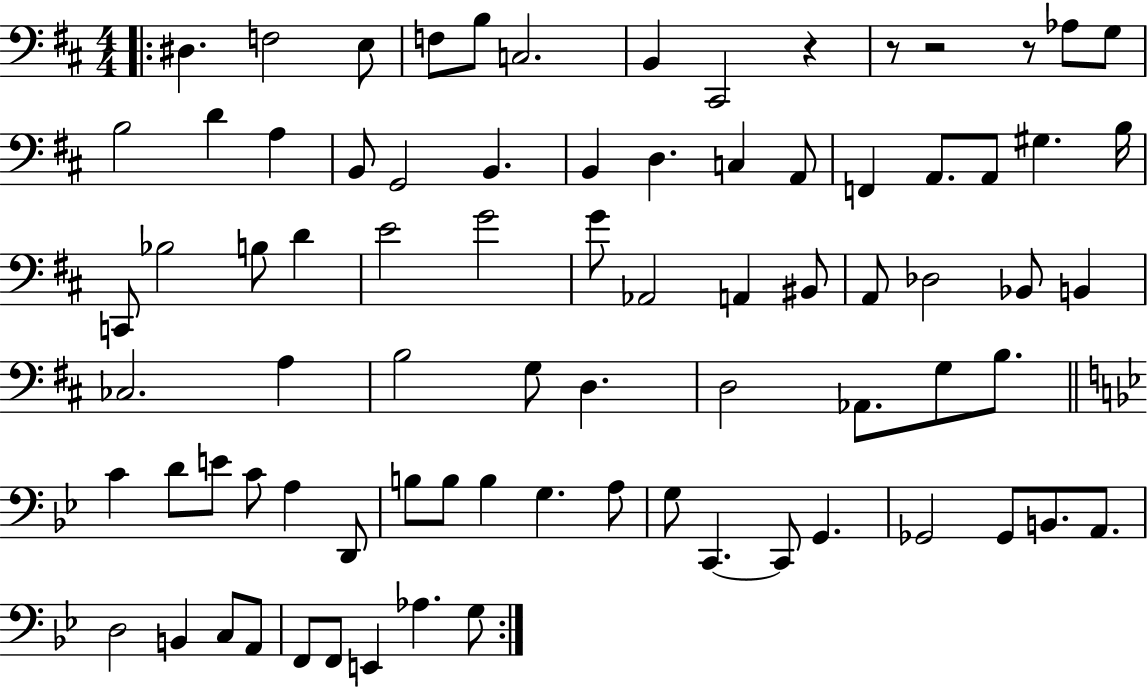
D#3/q. F3/h E3/e F3/e B3/e C3/h. B2/q C#2/h R/q R/e R/h R/e Ab3/e G3/e B3/h D4/q A3/q B2/e G2/h B2/q. B2/q D3/q. C3/q A2/e F2/q A2/e. A2/e G#3/q. B3/s C2/e Bb3/h B3/e D4/q E4/h G4/h G4/e Ab2/h A2/q B#2/e A2/e Db3/h Bb2/e B2/q Cb3/h. A3/q B3/h G3/e D3/q. D3/h Ab2/e. G3/e B3/e. C4/q D4/e E4/e C4/e A3/q D2/e B3/e B3/e B3/q G3/q. A3/e G3/e C2/q. C2/e G2/q. Gb2/h Gb2/e B2/e. A2/e. D3/h B2/q C3/e A2/e F2/e F2/e E2/q Ab3/q. G3/e